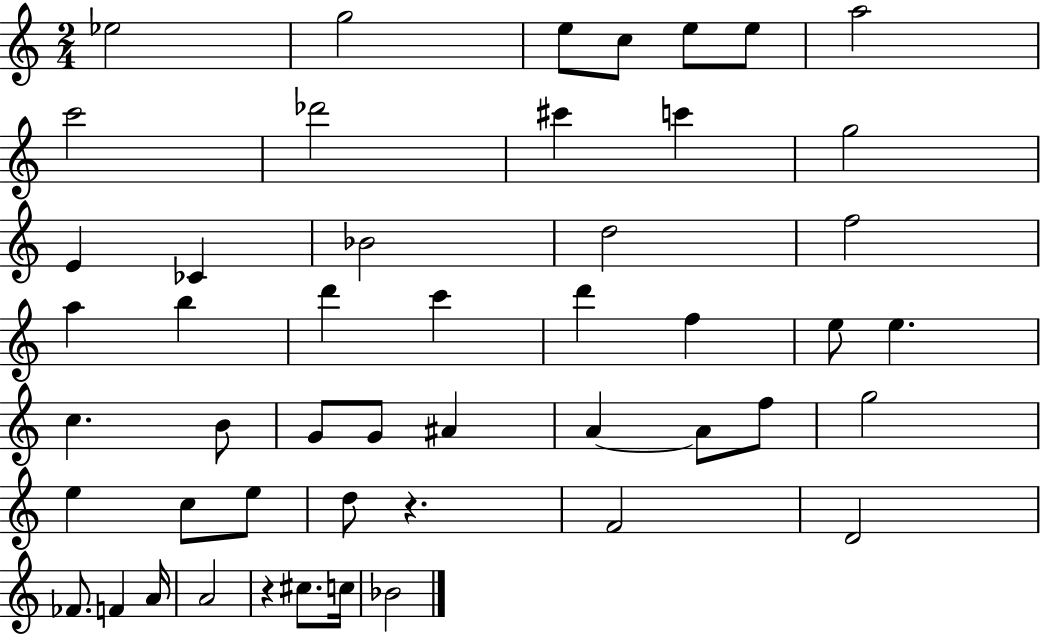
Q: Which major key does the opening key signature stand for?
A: C major